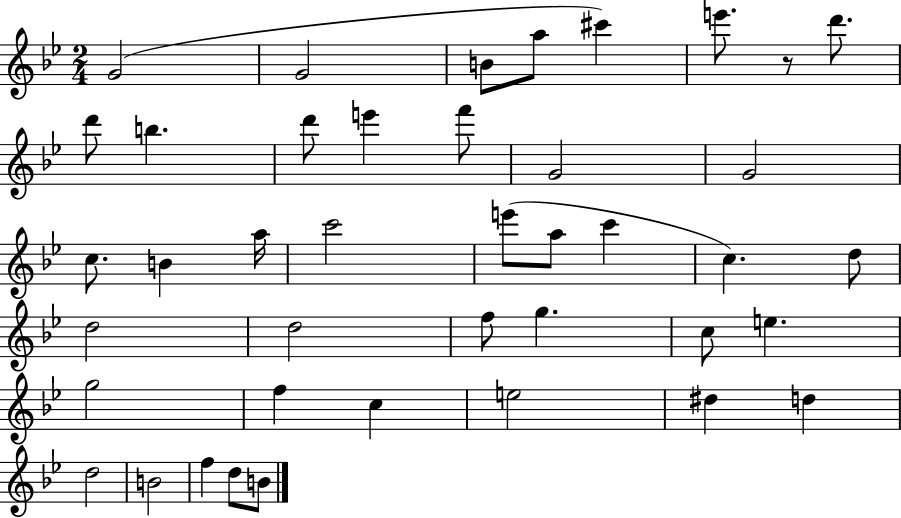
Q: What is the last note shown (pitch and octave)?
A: B4